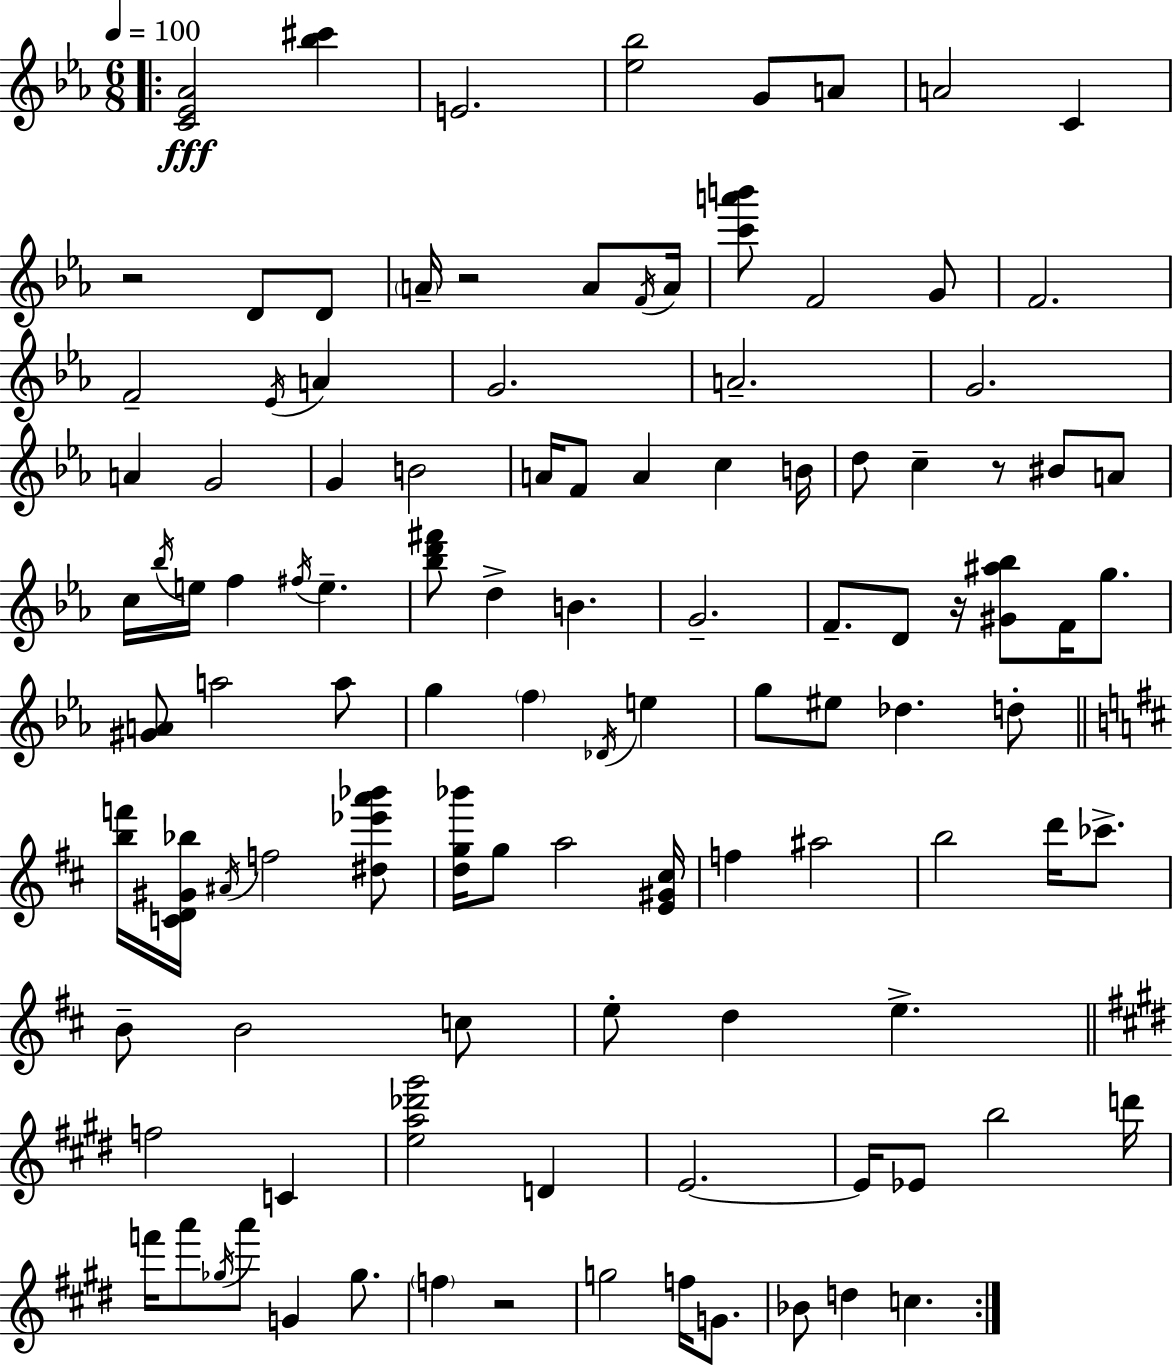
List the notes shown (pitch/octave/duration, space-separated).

[C4,Eb4,Ab4]/h [Bb5,C#6]/q E4/h. [Eb5,Bb5]/h G4/e A4/e A4/h C4/q R/h D4/e D4/e A4/s R/h A4/e {F4/s} A4/s [C6,A6,B6]/e F4/h G4/e F4/h. F4/h {Eb4/s} A4/q G4/h. A4/h. G4/h. A4/q G4/h G4/q B4/h A4/s F4/e A4/q C5/q B4/s D5/e C5/q R/e B#4/e A4/e C5/s {Bb5/s} E5/s F5/q {F#5/s} E5/q. [Bb5,D6,F#6]/e D5/q B4/q. G4/h. F4/e. D4/e R/s [G#4,A#5,Bb5]/e F4/s G5/e. [G#4,A4]/e A5/h A5/e G5/q F5/q {Db4/s} E5/q G5/e E#5/e Db5/q. D5/e [B5,F6]/s [C4,D4,G#4,Bb5]/s {A#4/s} F5/h [D#5,Eb6,A6,Bb6]/e [D5,G5,Bb6]/s G5/e A5/h [E4,G#4,C#5]/s F5/q A#5/h B5/h D6/s Cb6/e. B4/e B4/h C5/e E5/e D5/q E5/q. F5/h C4/q [E5,A5,Db6,G#6]/h D4/q E4/h. E4/s Eb4/e B5/h D6/s F6/s A6/e {Gb5/s} A6/e G4/q Gb5/e. F5/q R/h G5/h F5/s G4/e. Bb4/e D5/q C5/q.